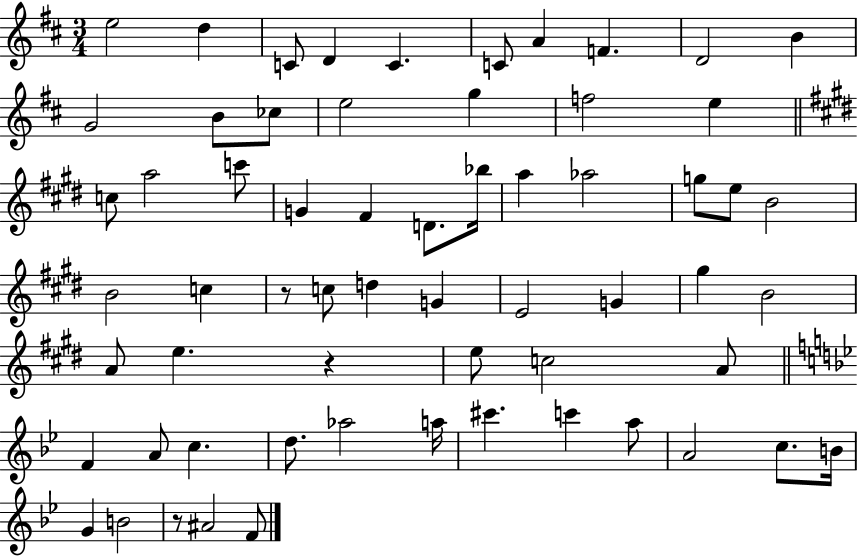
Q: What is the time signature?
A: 3/4